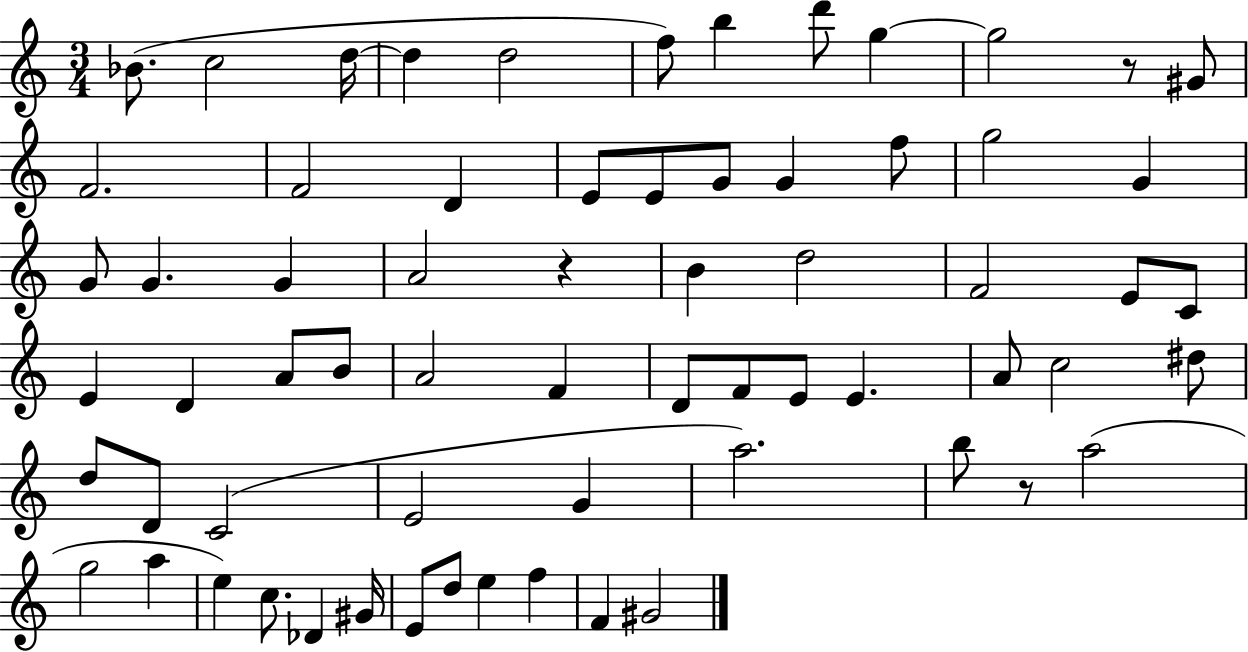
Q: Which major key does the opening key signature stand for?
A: C major